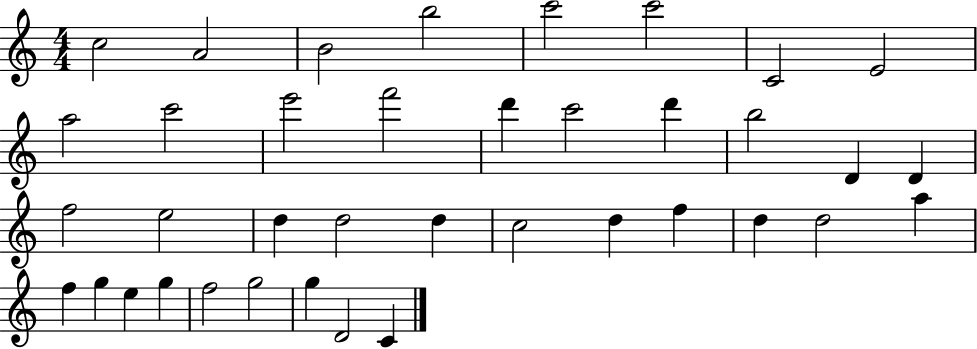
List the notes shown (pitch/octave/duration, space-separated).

C5/h A4/h B4/h B5/h C6/h C6/h C4/h E4/h A5/h C6/h E6/h F6/h D6/q C6/h D6/q B5/h D4/q D4/q F5/h E5/h D5/q D5/h D5/q C5/h D5/q F5/q D5/q D5/h A5/q F5/q G5/q E5/q G5/q F5/h G5/h G5/q D4/h C4/q